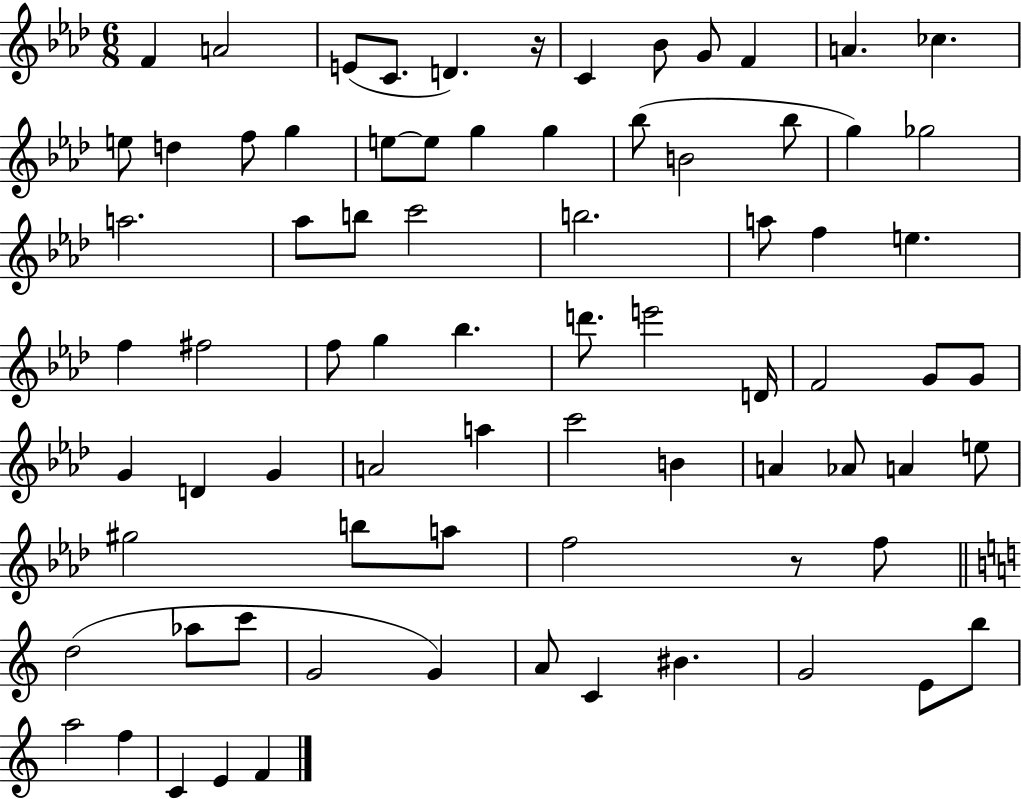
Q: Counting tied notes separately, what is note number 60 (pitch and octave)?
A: D5